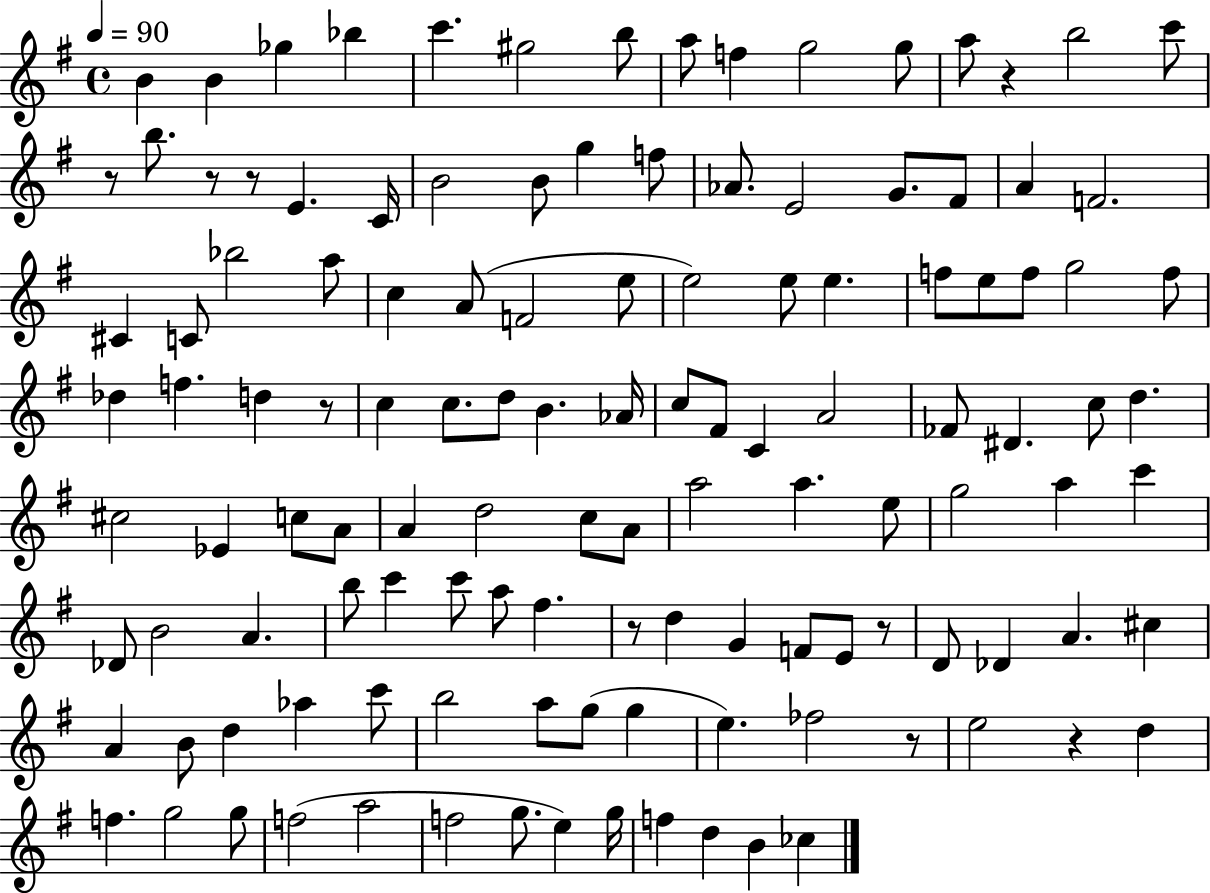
{
  \clef treble
  \time 4/4
  \defaultTimeSignature
  \key g \major
  \tempo 4 = 90
  b'4 b'4 ges''4 bes''4 | c'''4. gis''2 b''8 | a''8 f''4 g''2 g''8 | a''8 r4 b''2 c'''8 | \break r8 b''8. r8 r8 e'4. c'16 | b'2 b'8 g''4 f''8 | aes'8. e'2 g'8. fis'8 | a'4 f'2. | \break cis'4 c'8 bes''2 a''8 | c''4 a'8( f'2 e''8 | e''2) e''8 e''4. | f''8 e''8 f''8 g''2 f''8 | \break des''4 f''4. d''4 r8 | c''4 c''8. d''8 b'4. aes'16 | c''8 fis'8 c'4 a'2 | fes'8 dis'4. c''8 d''4. | \break cis''2 ees'4 c''8 a'8 | a'4 d''2 c''8 a'8 | a''2 a''4. e''8 | g''2 a''4 c'''4 | \break des'8 b'2 a'4. | b''8 c'''4 c'''8 a''8 fis''4. | r8 d''4 g'4 f'8 e'8 r8 | d'8 des'4 a'4. cis''4 | \break a'4 b'8 d''4 aes''4 c'''8 | b''2 a''8 g''8( g''4 | e''4.) fes''2 r8 | e''2 r4 d''4 | \break f''4. g''2 g''8 | f''2( a''2 | f''2 g''8. e''4) g''16 | f''4 d''4 b'4 ces''4 | \break \bar "|."
}